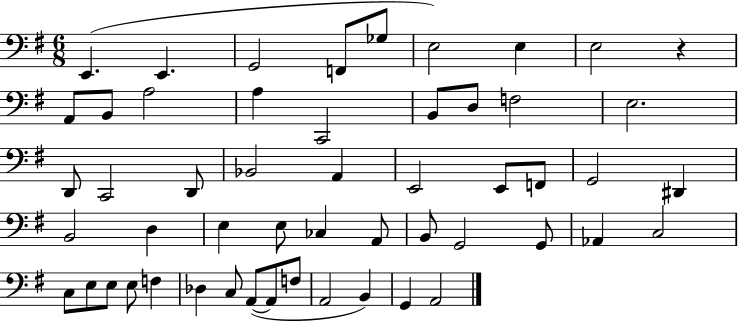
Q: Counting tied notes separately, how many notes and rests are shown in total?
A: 53